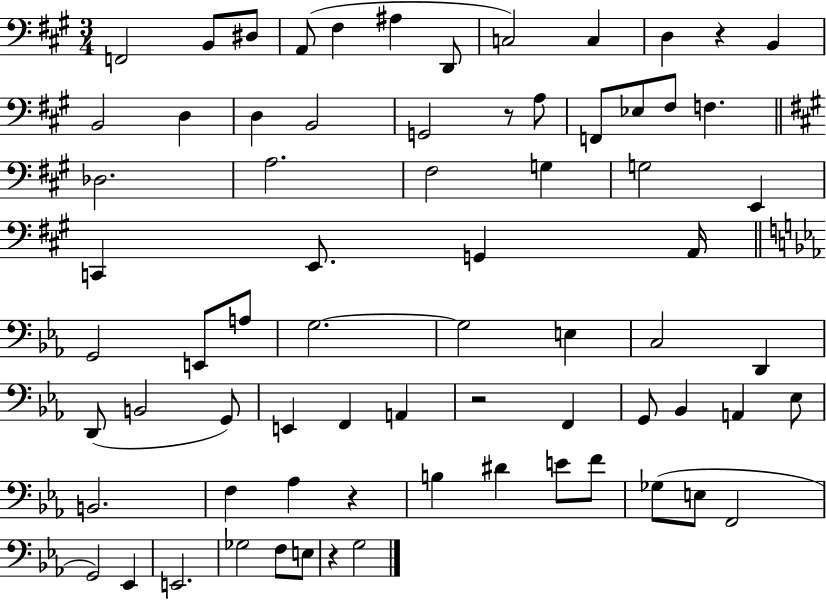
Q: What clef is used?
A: bass